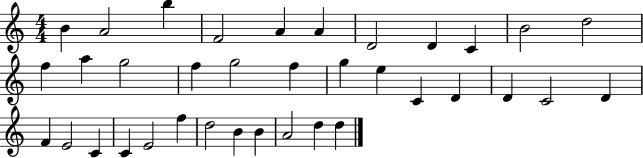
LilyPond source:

{
  \clef treble
  \numericTimeSignature
  \time 4/4
  \key c \major
  b'4 a'2 b''4 | f'2 a'4 a'4 | d'2 d'4 c'4 | b'2 d''2 | \break f''4 a''4 g''2 | f''4 g''2 f''4 | g''4 e''4 c'4 d'4 | d'4 c'2 d'4 | \break f'4 e'2 c'4 | c'4 e'2 f''4 | d''2 b'4 b'4 | a'2 d''4 d''4 | \break \bar "|."
}